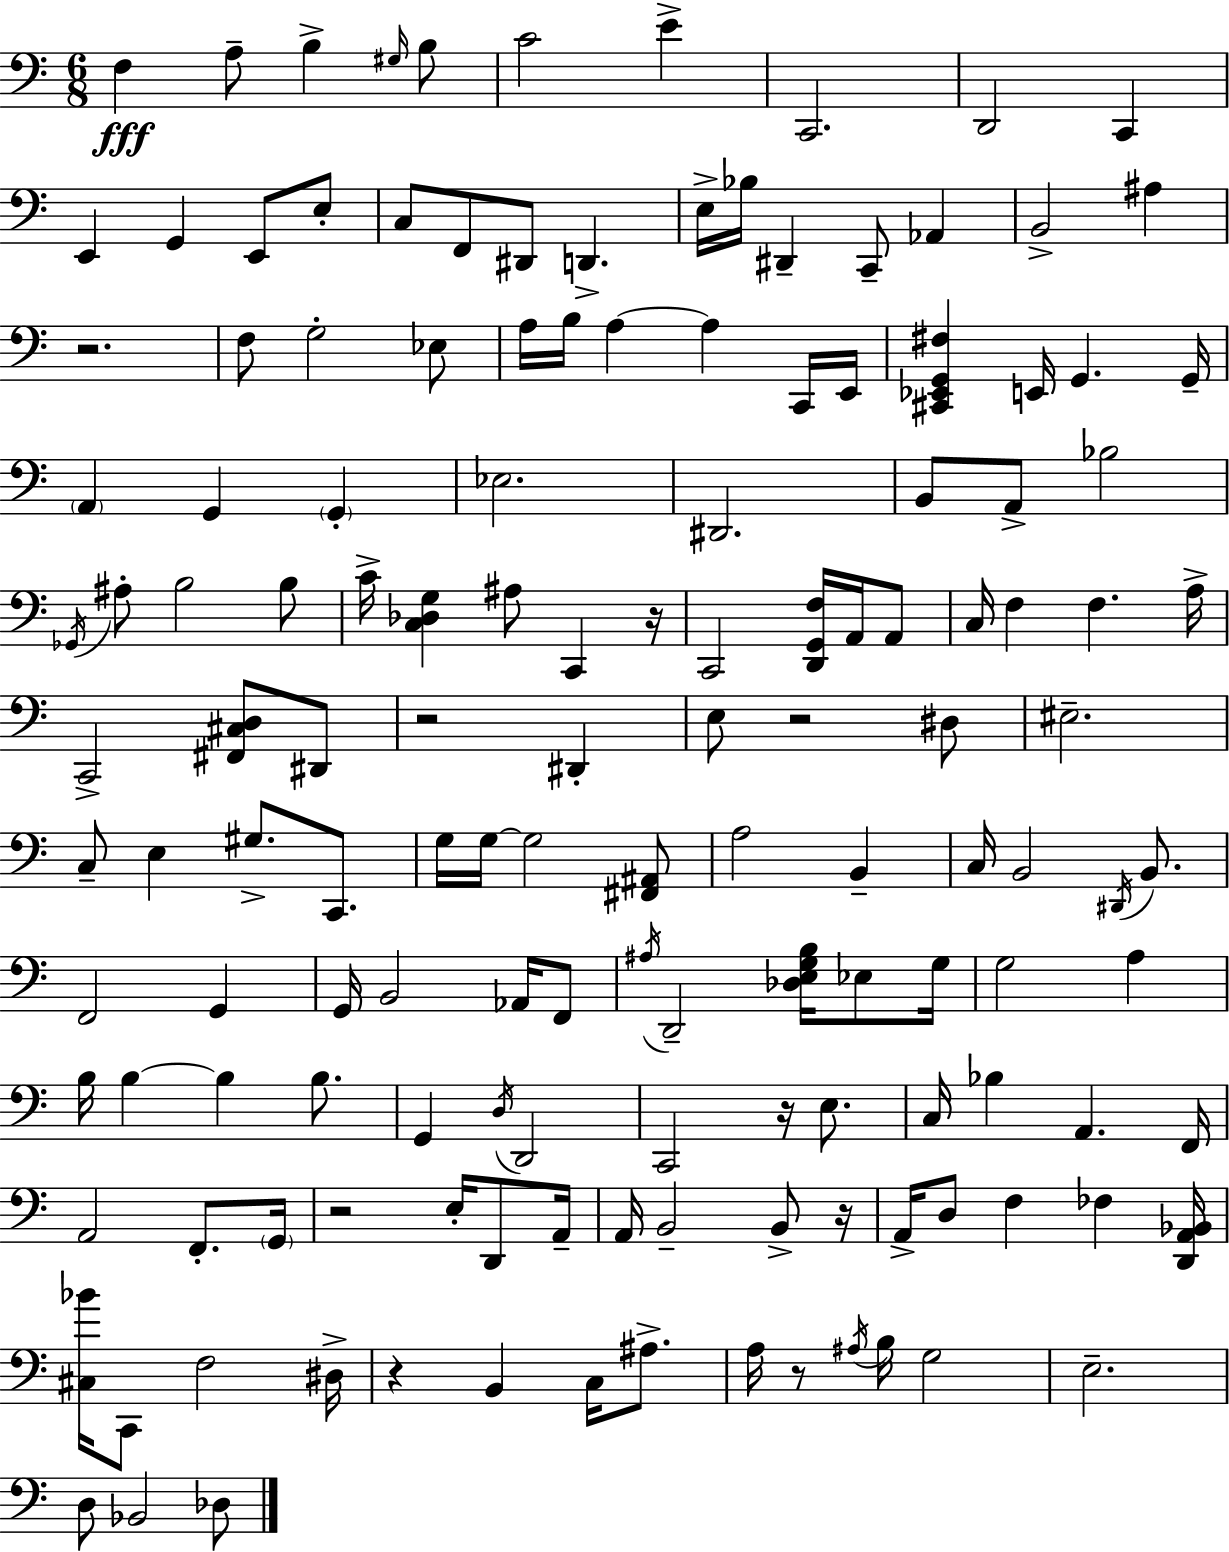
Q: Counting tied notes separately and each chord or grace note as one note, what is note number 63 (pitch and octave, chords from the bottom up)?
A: C2